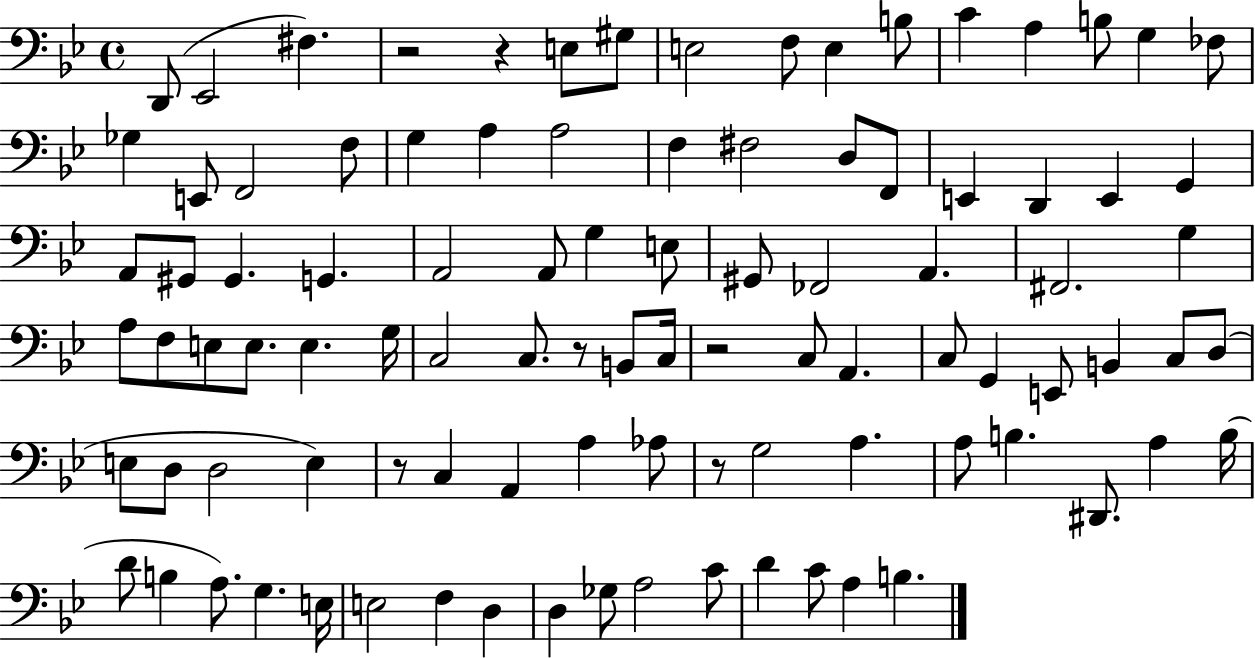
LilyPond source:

{
  \clef bass
  \time 4/4
  \defaultTimeSignature
  \key bes \major
  d,8( ees,2 fis4.) | r2 r4 e8 gis8 | e2 f8 e4 b8 | c'4 a4 b8 g4 fes8 | \break ges4 e,8 f,2 f8 | g4 a4 a2 | f4 fis2 d8 f,8 | e,4 d,4 e,4 g,4 | \break a,8 gis,8 gis,4. g,4. | a,2 a,8 g4 e8 | gis,8 fes,2 a,4. | fis,2. g4 | \break a8 f8 e8 e8. e4. g16 | c2 c8. r8 b,8 c16 | r2 c8 a,4. | c8 g,4 e,8 b,4 c8 d8( | \break e8 d8 d2 e4) | r8 c4 a,4 a4 aes8 | r8 g2 a4. | a8 b4. dis,8. a4 b16( | \break d'8 b4 a8.) g4. e16 | e2 f4 d4 | d4 ges8 a2 c'8 | d'4 c'8 a4 b4. | \break \bar "|."
}